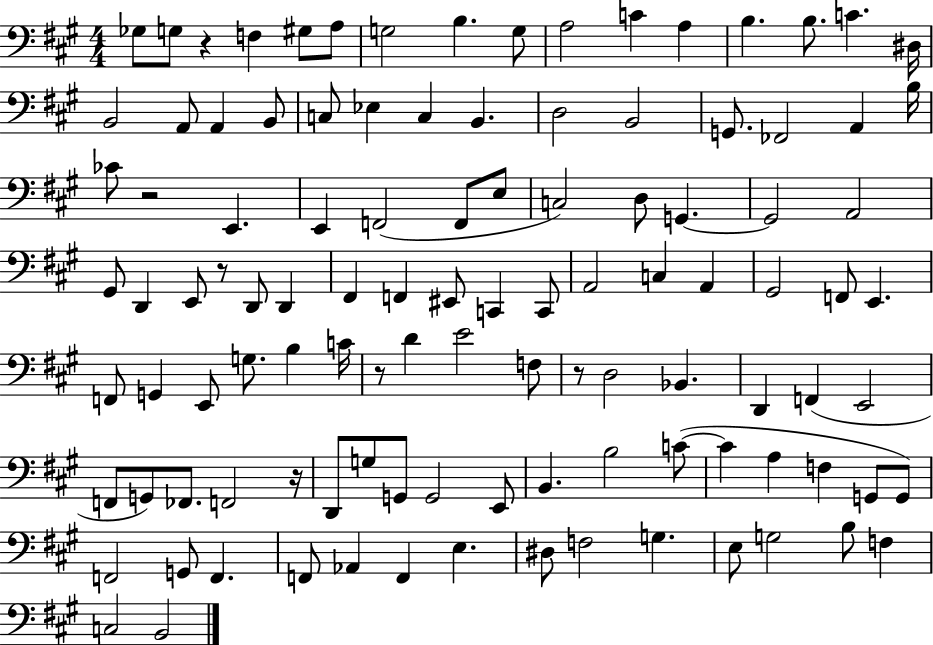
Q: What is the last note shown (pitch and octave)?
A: B2